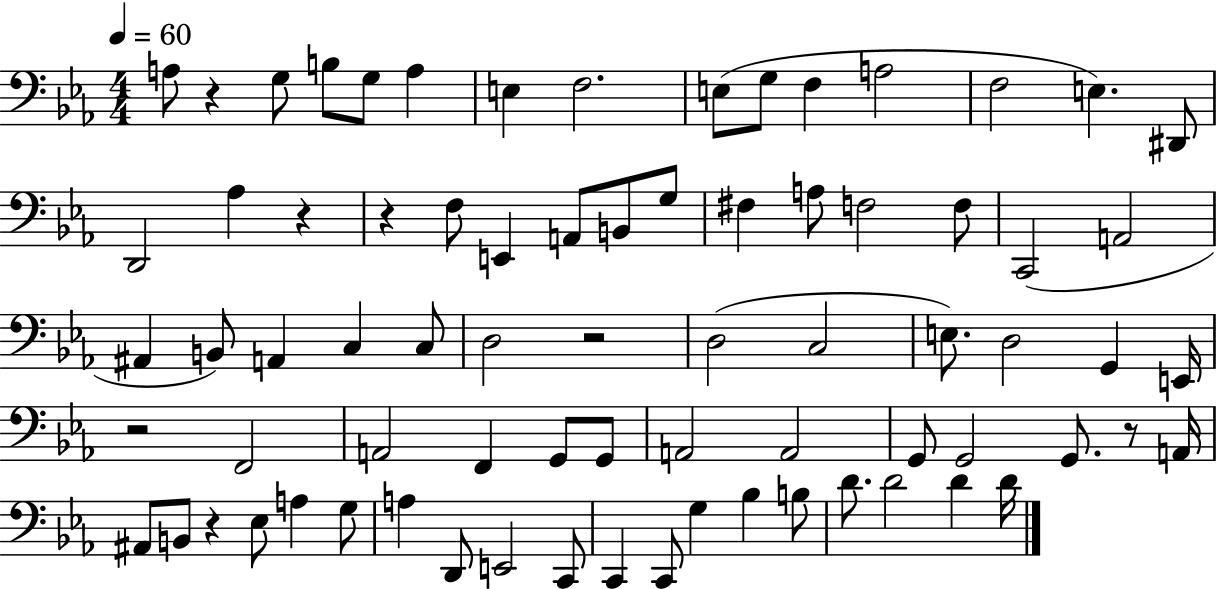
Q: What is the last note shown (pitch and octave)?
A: D4